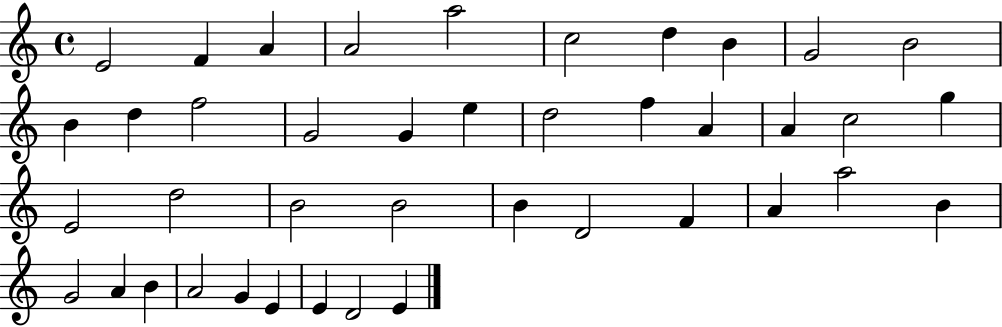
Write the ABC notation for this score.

X:1
T:
M:C
L:1/8
K:C
E4 F2 A2 | A4 a4 | c4 d2 B2 | G4 B4 |
B2 d2 f4 | G4 G2 e2 | d4 f2 A2 | A2 c4 g2 |
E4 d4 | B4 B4 | B2 D4 F2 | A2 a4 B2 |
G4 A2 B2 | A4 G2 E2 | E2 D4 E2 |]